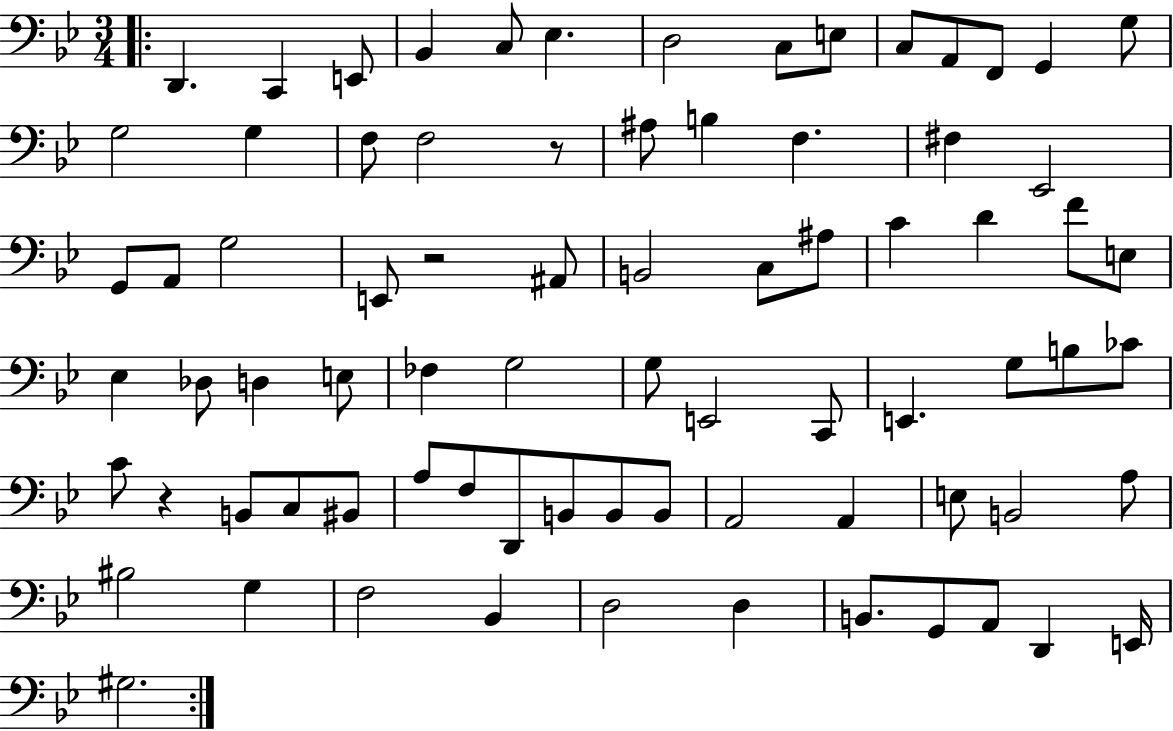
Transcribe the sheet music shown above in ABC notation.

X:1
T:
M:3/4
L:1/8
K:Bb clef=bass
|: D,,3 C,,2 =E,, | B,,2 C, E,3 | D,4 C, =E, | C, A,, F,, G,,2 G, |
G,4 G,2 | F, F,4 z | ^A, =B,2 F,3 | ^F,2 E,,4 |
G,, A,, G,4 | =E,, z4 ^A,, | =B,,4 C, ^A, | C2 D2 F =E, |
E,2 _D, =D,2 =E, | _F,2 G,4 | G, =E,,4 C,, | =E,,3 G, =B, _C |
C z2 =B,, C, ^B,, | A, F, D,, =B,, =B,, =B,, | A,,4 A,,2 | =E, =B,,4 A, |
^B,4 G,2 | F,4 B,,2 | D,4 D,2 | =B,,3/2 G,, A,, D,,2 =E,,/2 |
^G,6 :|